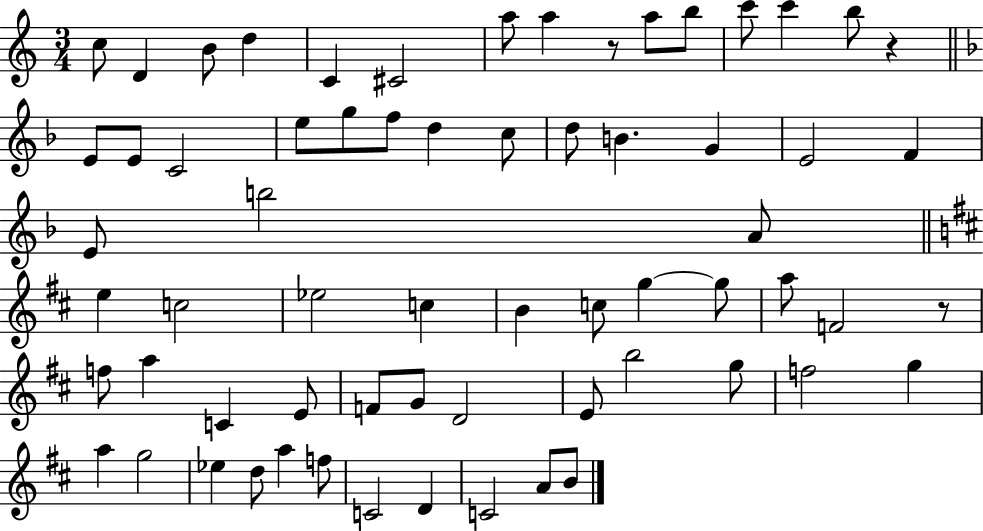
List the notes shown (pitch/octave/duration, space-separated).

C5/e D4/q B4/e D5/q C4/q C#4/h A5/e A5/q R/e A5/e B5/e C6/e C6/q B5/e R/q E4/e E4/e C4/h E5/e G5/e F5/e D5/q C5/e D5/e B4/q. G4/q E4/h F4/q E4/e B5/h A4/e E5/q C5/h Eb5/h C5/q B4/q C5/e G5/q G5/e A5/e F4/h R/e F5/e A5/q C4/q E4/e F4/e G4/e D4/h E4/e B5/h G5/e F5/h G5/q A5/q G5/h Eb5/q D5/e A5/q F5/e C4/h D4/q C4/h A4/e B4/e